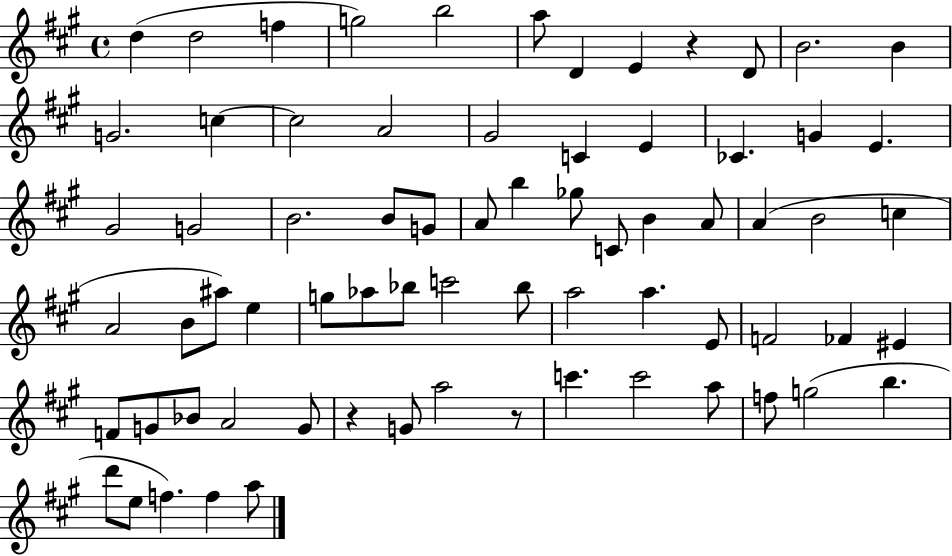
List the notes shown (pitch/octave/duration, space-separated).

D5/q D5/h F5/q G5/h B5/h A5/e D4/q E4/q R/q D4/e B4/h. B4/q G4/h. C5/q C5/h A4/h G#4/h C4/q E4/q Cb4/q. G4/q E4/q. G#4/h G4/h B4/h. B4/e G4/e A4/e B5/q Gb5/e C4/e B4/q A4/e A4/q B4/h C5/q A4/h B4/e A#5/e E5/q G5/e Ab5/e Bb5/e C6/h Bb5/e A5/h A5/q. E4/e F4/h Fb4/q E#4/q F4/e G4/e Bb4/e A4/h G4/e R/q G4/e A5/h R/e C6/q. C6/h A5/e F5/e G5/h B5/q. D6/e E5/e F5/q. F5/q A5/e